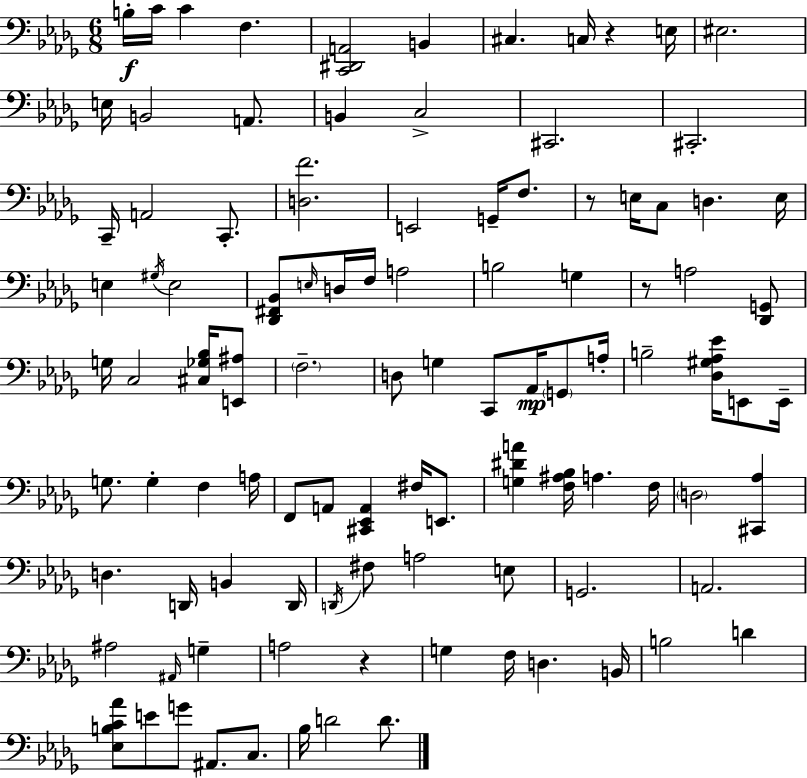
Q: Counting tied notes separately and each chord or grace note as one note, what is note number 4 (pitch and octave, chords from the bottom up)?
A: F3